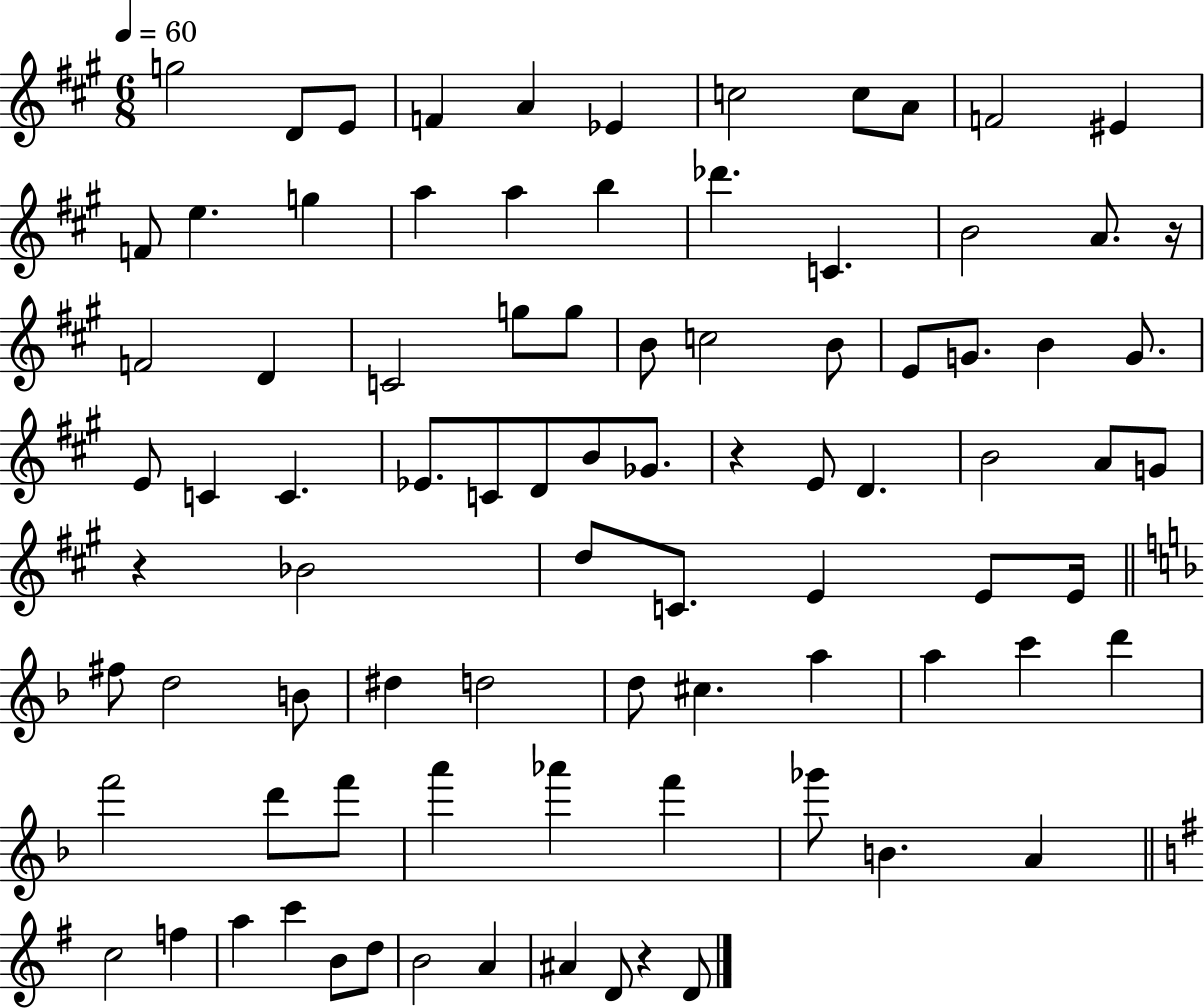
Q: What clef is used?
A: treble